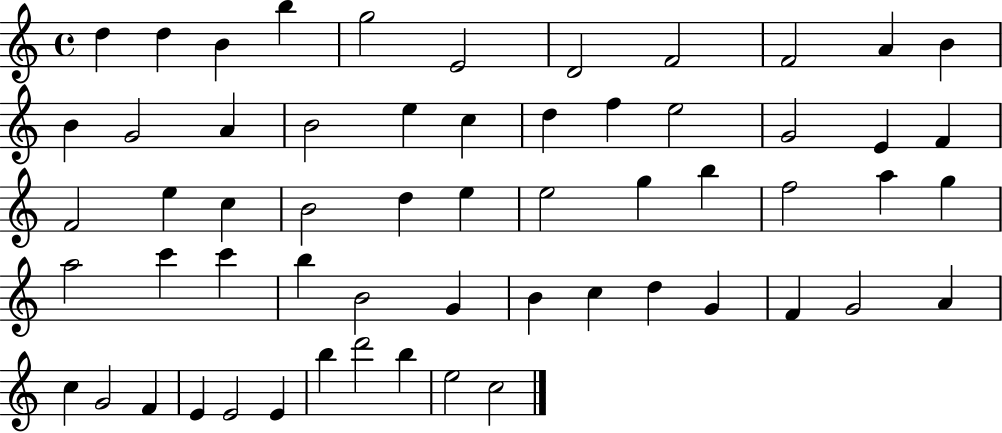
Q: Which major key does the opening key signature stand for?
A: C major